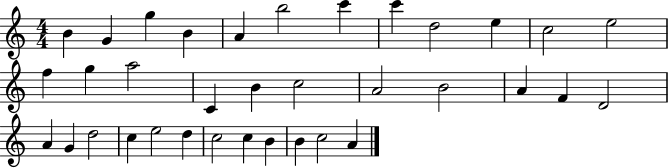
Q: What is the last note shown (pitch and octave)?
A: A4